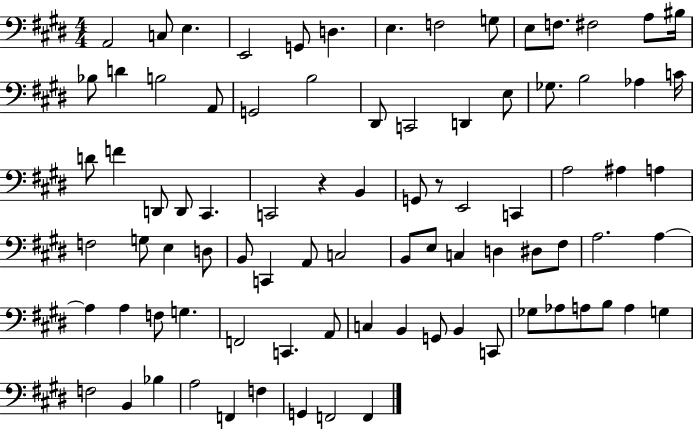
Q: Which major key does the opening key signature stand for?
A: E major